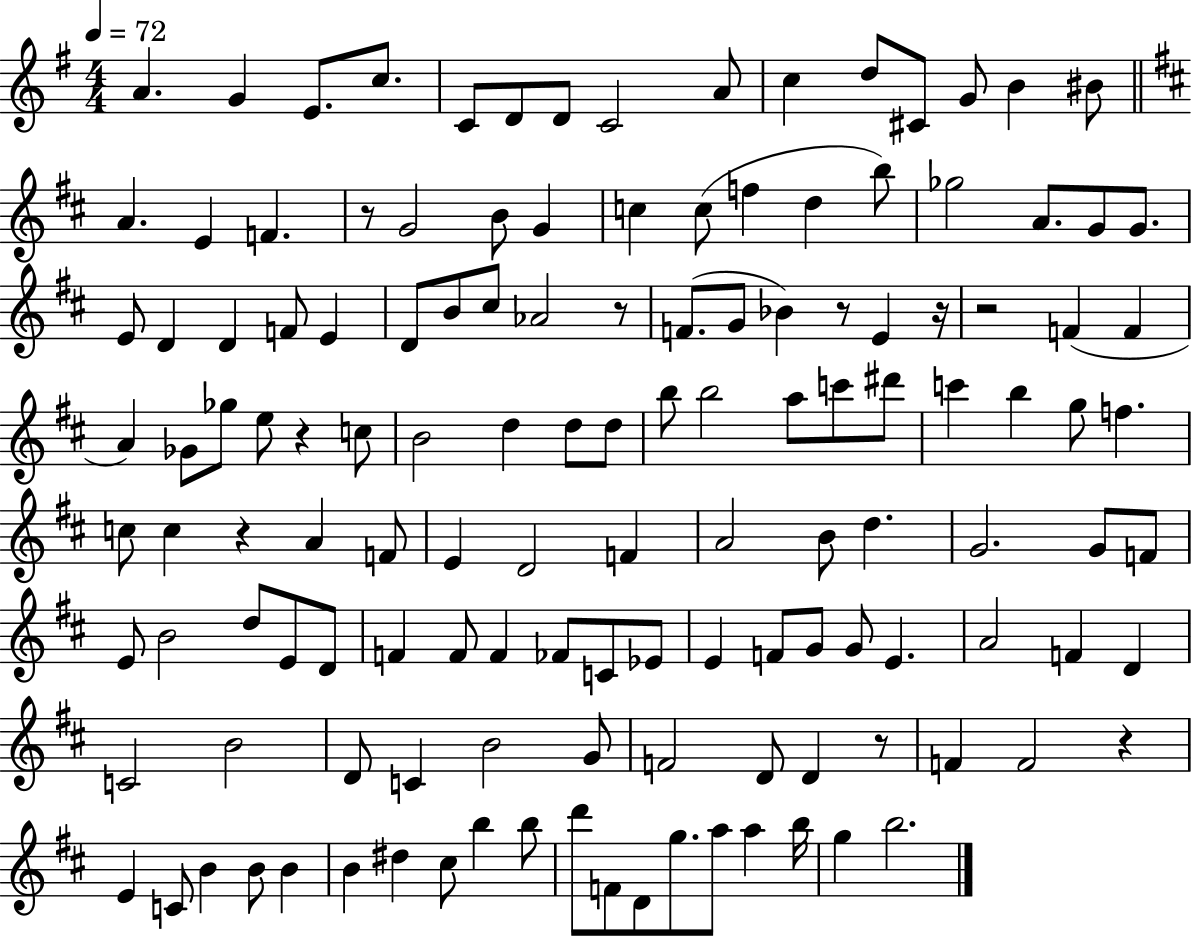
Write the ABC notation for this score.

X:1
T:
M:4/4
L:1/8
Q:1/4=72
K:G
A3 G2 E3/2 c3/2 | C D D C4 A | c2 d ^C G B2 ^B ||
K:Bm
A3 E2 =F3 | z G4 B G2 | =c2 (=c =f2 d2 b) | _g4 A3/2 =G =G3/2 |
E D2 D2 =F E2 | D B c _A4 z | (=F3/2 G _B2) z E2 z/2 | z4 (=F2 =F2 |
A2) _G _g e z2 =c | B4 d2 d d | b b4 a =c' ^d' | =c'2 b2 g =f3 |
=c =c2 z2 A2 =F | E2 D4 =F2 | A4 B d3 | G6 G =F |
E B4 d E D | =F2 =F =F2 _F =C _E | E2 =F G G E3 | A4 =F2 D2 |
=C4 B4 | D =C2 B4 G | =F4 D D2 z | =F2 =F4 z2 |
E2 =C B2 B B2 | B2 ^d2 c b2 b | d' =F D g3/2 a a2 b/2 | g2 b6 |]